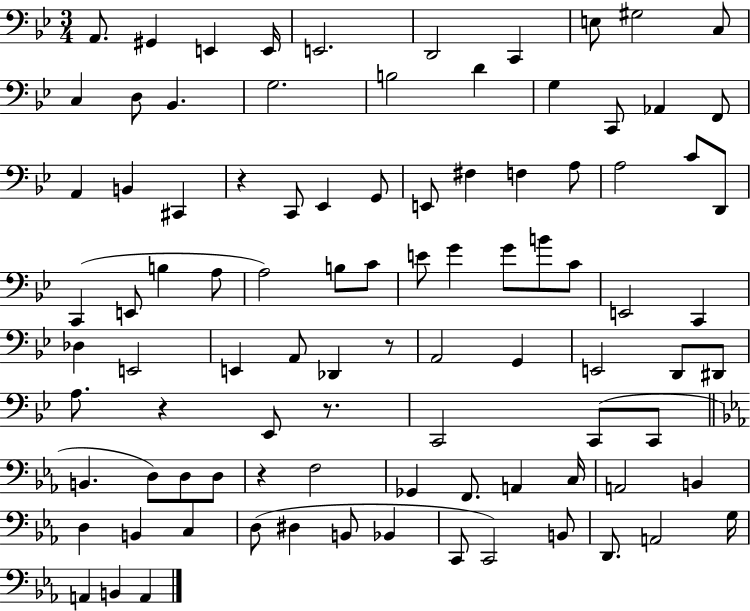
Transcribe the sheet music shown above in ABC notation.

X:1
T:
M:3/4
L:1/8
K:Bb clef=bass
A,,3/2 ^G,,2 =E,,2 =E,,/2 | =E,,6 | D,,4 C,,2 | =E, ^G,4 C, |
C,2 D, B,,3 | G,6 | =B,4 D2 | G,2 C,, _A,,2 F,, |
A,,2 =B,,2 ^C,,2 | z2 C,, E,,2 G,, | =E,, ^F,2 =F,2 A, | A,4 C D,, |
(C,,2 =E,, =B,2 A, | A,4) =B, C | =E G2 G =B C | =E,,4 C,,2 |
_D,2 =E,,4 | =E,,2 A,, _D,,2 z | A,,4 G,,2 | =E,,4 D,, ^D,, |
A,3/2 z2 E,, z3/2 | C,,4 (C,, C,, ||
K:Eb clef=bass
=B,,3 D,) D, D, | z2 F,4 | _G,,2 F,,3/2 =A,,2 C,/2 | =A,,4 =B,,2 |
D,2 =B,,2 C,2 | (D, ^D,2 =B,, _B,,2 | C,, C,,4) =B,, | D,,3/2 =A,,4 G,/2 |
=A,,2 =B,,2 =A,,2 |]